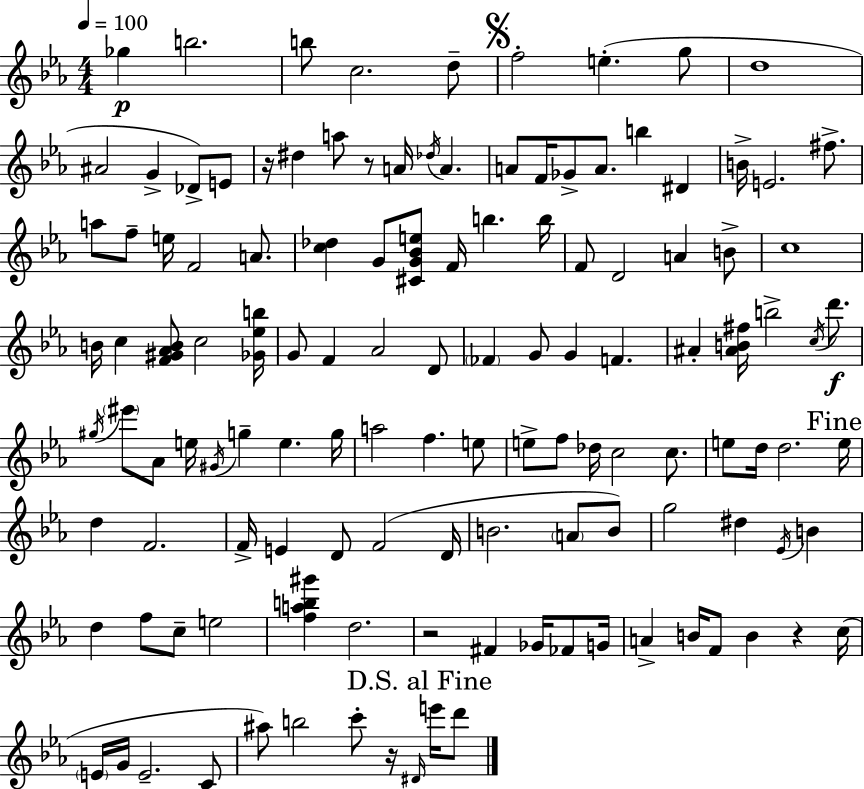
Gb5/q B5/h. B5/e C5/h. D5/e F5/h E5/q. G5/e D5/w A#4/h G4/q Db4/e E4/e R/s D#5/q A5/e R/e A4/s {Db5/s} A4/q. A4/e F4/s Gb4/e A4/e. B5/q D#4/q B4/s E4/h. F#5/e. A5/e F5/e E5/s F4/h A4/e. [C5,Db5]/q G4/e [C#4,G4,Bb4,E5]/e F4/s B5/q. B5/s F4/e D4/h A4/q B4/e C5/w B4/s C5/q [F4,G#4,Ab4,B4]/e C5/h [Gb4,Eb5,B5]/s G4/e F4/q Ab4/h D4/e Fb4/q G4/e G4/q F4/q. A#4/q [A#4,B4,F#5]/s B5/h {C5/s} D6/e. {G#5/s} E#6/e Ab4/e E5/s {G#4/s} G5/q E5/q. G5/s A5/h F5/q. E5/e E5/e F5/e Db5/s C5/h C5/e. E5/e D5/s D5/h. E5/s D5/q F4/h. F4/s E4/q D4/e F4/h D4/s B4/h. A4/e B4/e G5/h D#5/q {Eb4/s} B4/q D5/q F5/e C5/e E5/h [F5,A5,B5,G#6]/q D5/h. R/h F#4/q Gb4/s Fb4/e G4/s A4/q B4/s F4/e B4/q R/q C5/s E4/s G4/s E4/h. C4/e A#5/e B5/h C6/e R/s {D#4/s} E6/s D6/e